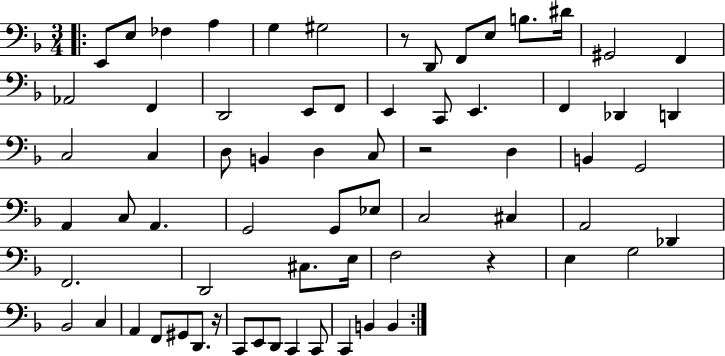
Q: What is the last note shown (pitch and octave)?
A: B2